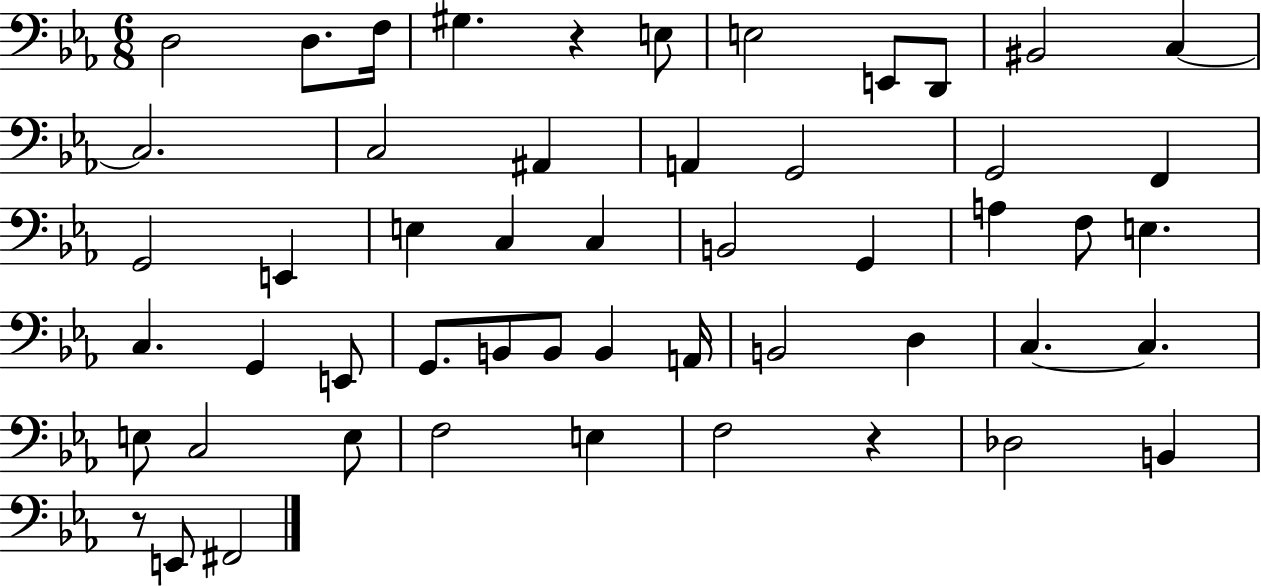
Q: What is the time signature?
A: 6/8